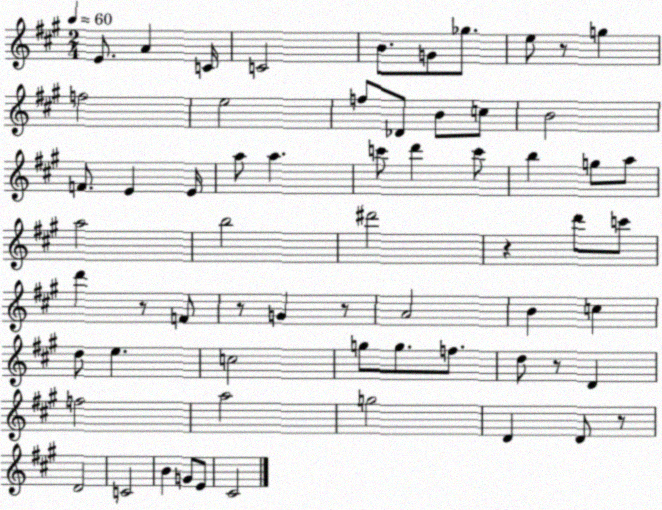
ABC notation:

X:1
T:
M:2/4
L:1/8
Q:1/4=60
K:A
E3/2 A2 =C/2 | =C4 | B3/2 =G _g3/2 | e z =g2 |
=f4 | e4 | =f _D B =c | B4 |
=F3/2 E2 E/2 | a a3 | =c' d'2 =c' | b2 =g a |
a4 | b4 | ^d'4 | z2 d' =c' |
d'2 z =F | z =G2 z | A4 | B2 =c2 |
d e3 | =c4 | =g =g3/2 =f3/2 | d z D2 |
=f4 | a4 | =g4 | D2 D z |
D4 | =C4 | B2 =G E | C4 |]